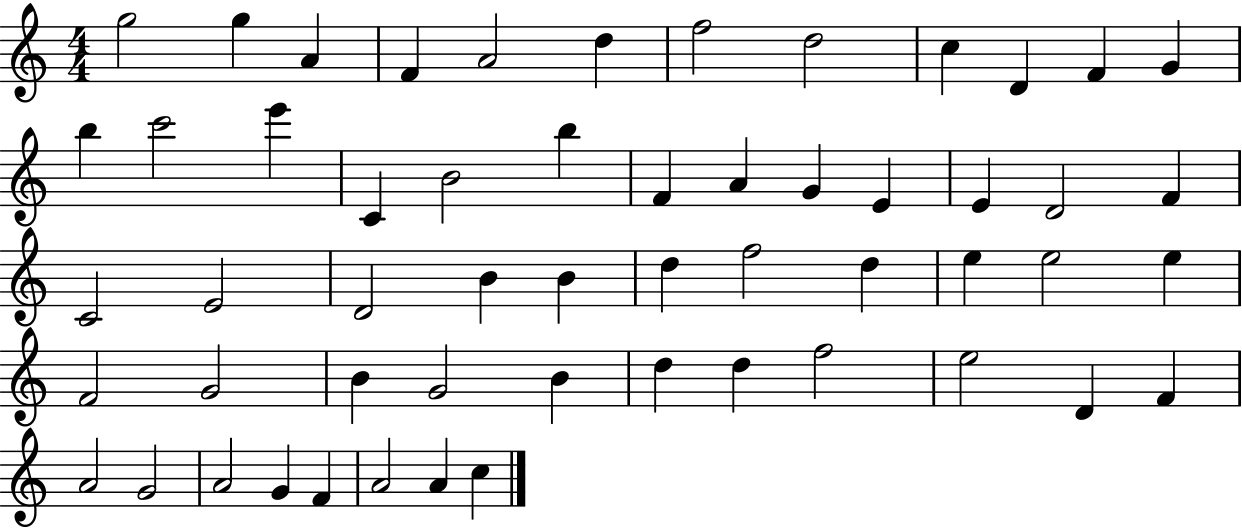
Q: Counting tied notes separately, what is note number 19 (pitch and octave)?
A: F4